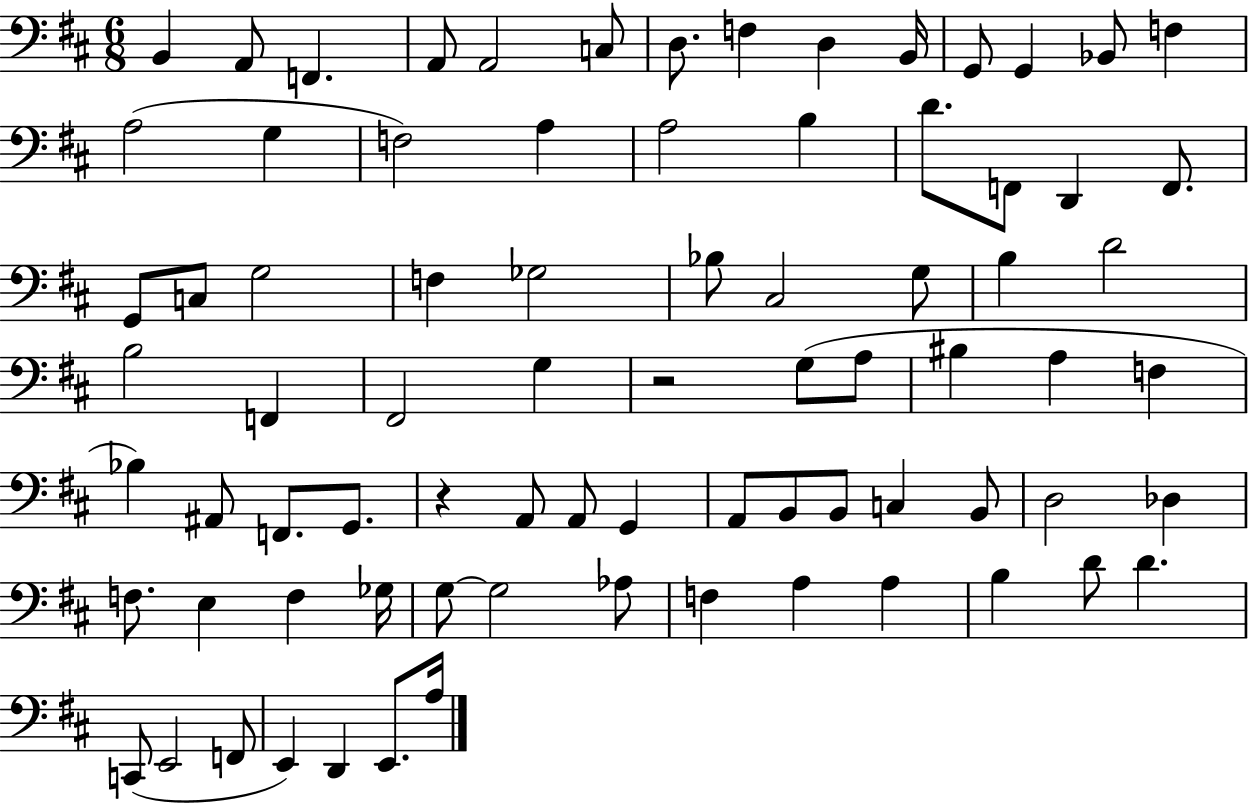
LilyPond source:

{
  \clef bass
  \numericTimeSignature
  \time 6/8
  \key d \major
  b,4 a,8 f,4. | a,8 a,2 c8 | d8. f4 d4 b,16 | g,8 g,4 bes,8 f4 | \break a2( g4 | f2) a4 | a2 b4 | d'8. f,8 d,4 f,8. | \break g,8 c8 g2 | f4 ges2 | bes8 cis2 g8 | b4 d'2 | \break b2 f,4 | fis,2 g4 | r2 g8( a8 | bis4 a4 f4 | \break bes4) ais,8 f,8. g,8. | r4 a,8 a,8 g,4 | a,8 b,8 b,8 c4 b,8 | d2 des4 | \break f8. e4 f4 ges16 | g8~ g2 aes8 | f4 a4 a4 | b4 d'8 d'4. | \break c,8( e,2 f,8 | e,4) d,4 e,8. a16 | \bar "|."
}